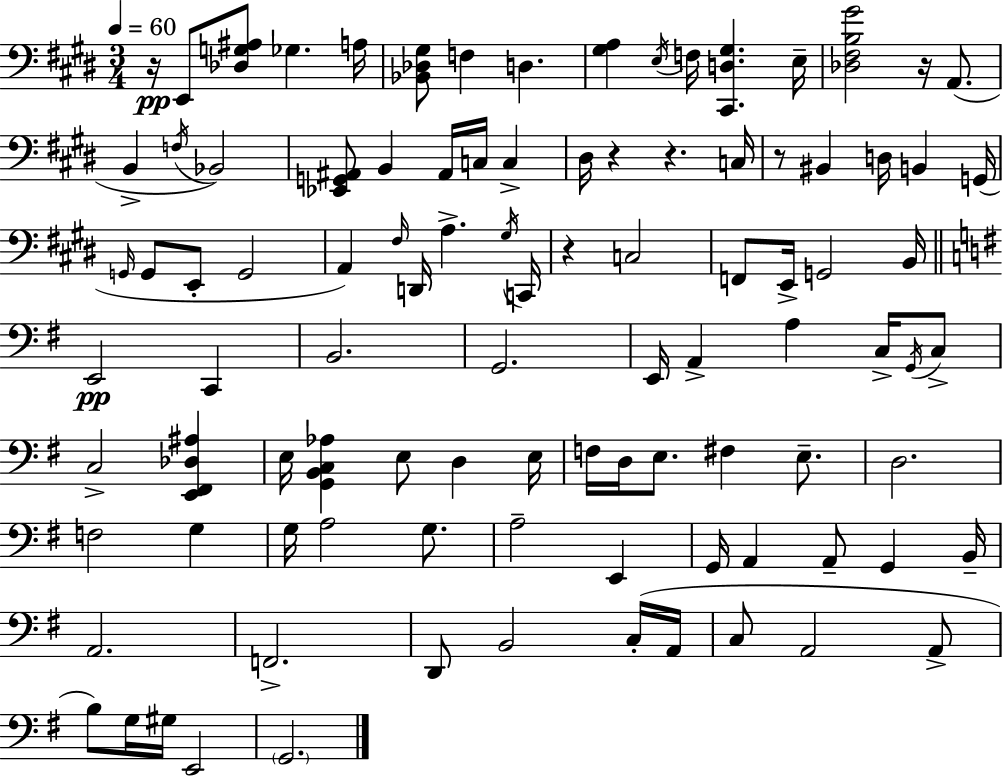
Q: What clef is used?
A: bass